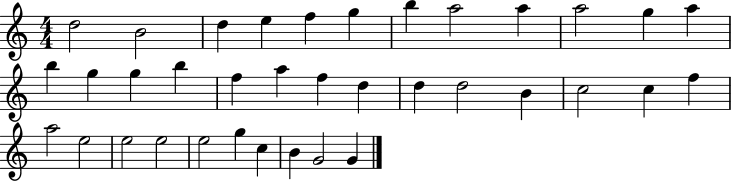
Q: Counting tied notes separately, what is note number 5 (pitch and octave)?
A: F5